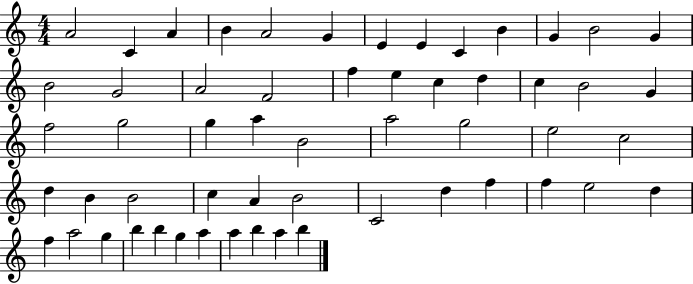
X:1
T:
M:4/4
L:1/8
K:C
A4 C2 A2 | B2 A4 G2 | E2 E2 C2 B2 | G2 B4 G2 |
B4 G4 | A4 F4 | f2 e2 c2 d2 | c2 B4 G2 |
f4 g4 | g2 a2 B4 | a4 g4 | e4 c4 |
d2 B2 B4 | c2 A2 B4 | C4 d2 f2 | f2 e4 d2 |
f2 a4 g2 | b2 b2 g2 a2 | a2 b2 a2 b2 |]